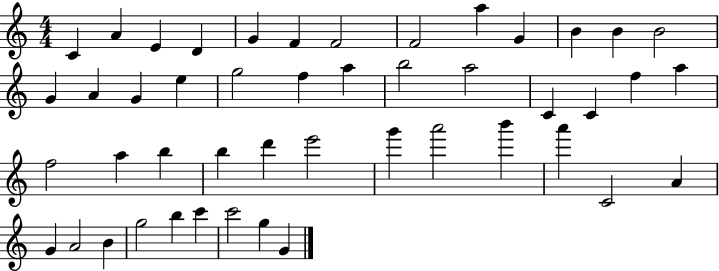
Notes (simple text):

C4/q A4/q E4/q D4/q G4/q F4/q F4/h F4/h A5/q G4/q B4/q B4/q B4/h G4/q A4/q G4/q E5/q G5/h F5/q A5/q B5/h A5/h C4/q C4/q F5/q A5/q F5/h A5/q B5/q B5/q D6/q E6/h G6/q A6/h B6/q A6/q C4/h A4/q G4/q A4/h B4/q G5/h B5/q C6/q C6/h G5/q G4/q